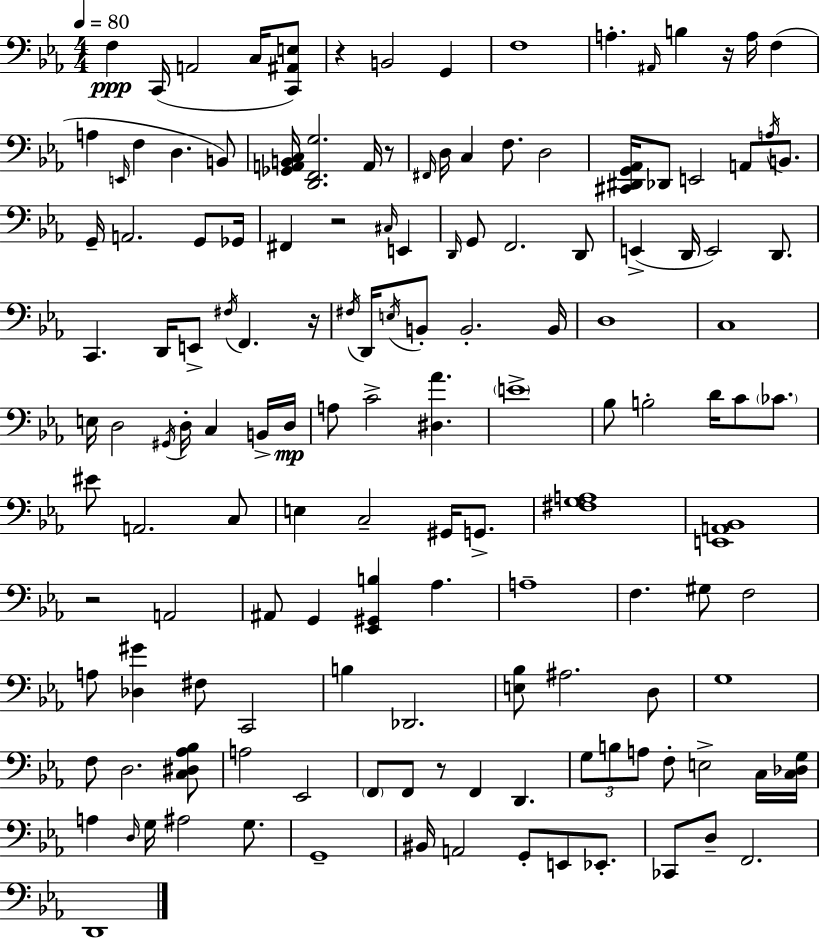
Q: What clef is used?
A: bass